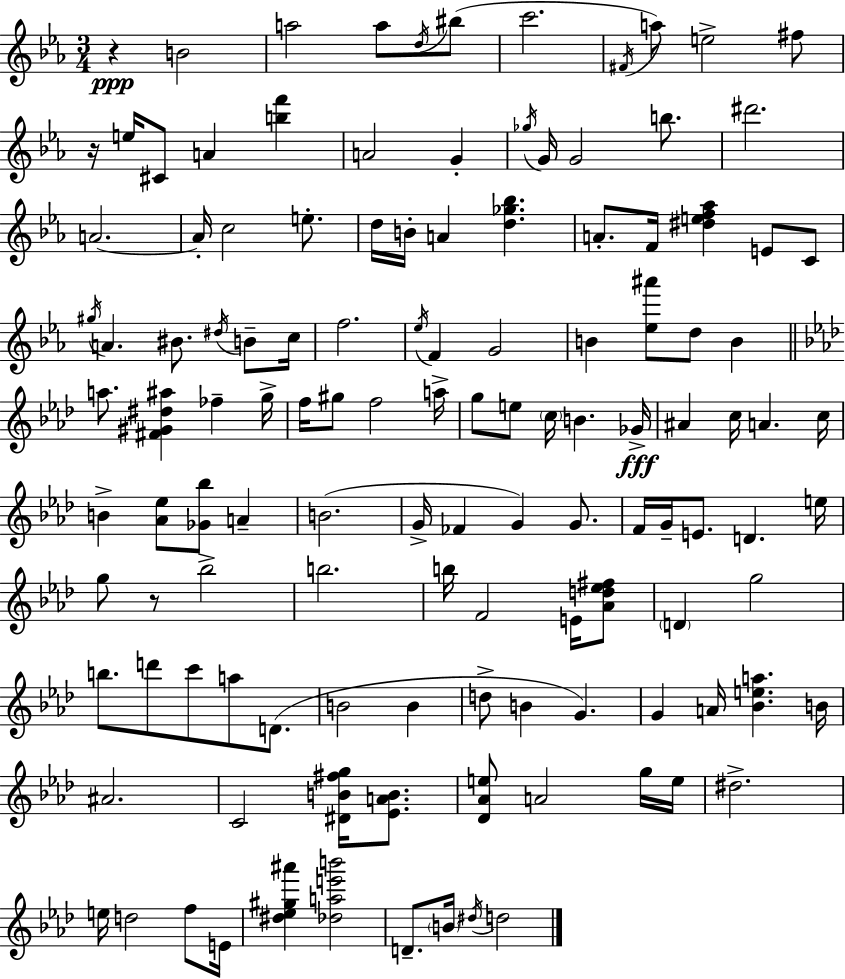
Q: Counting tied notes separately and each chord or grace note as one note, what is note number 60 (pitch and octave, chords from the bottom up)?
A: B4